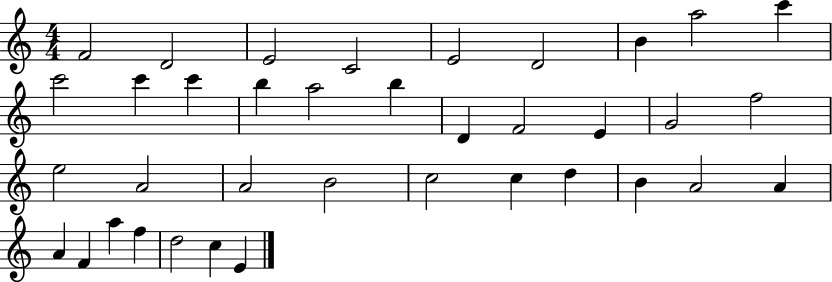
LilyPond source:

{
  \clef treble
  \numericTimeSignature
  \time 4/4
  \key c \major
  f'2 d'2 | e'2 c'2 | e'2 d'2 | b'4 a''2 c'''4 | \break c'''2 c'''4 c'''4 | b''4 a''2 b''4 | d'4 f'2 e'4 | g'2 f''2 | \break e''2 a'2 | a'2 b'2 | c''2 c''4 d''4 | b'4 a'2 a'4 | \break a'4 f'4 a''4 f''4 | d''2 c''4 e'4 | \bar "|."
}